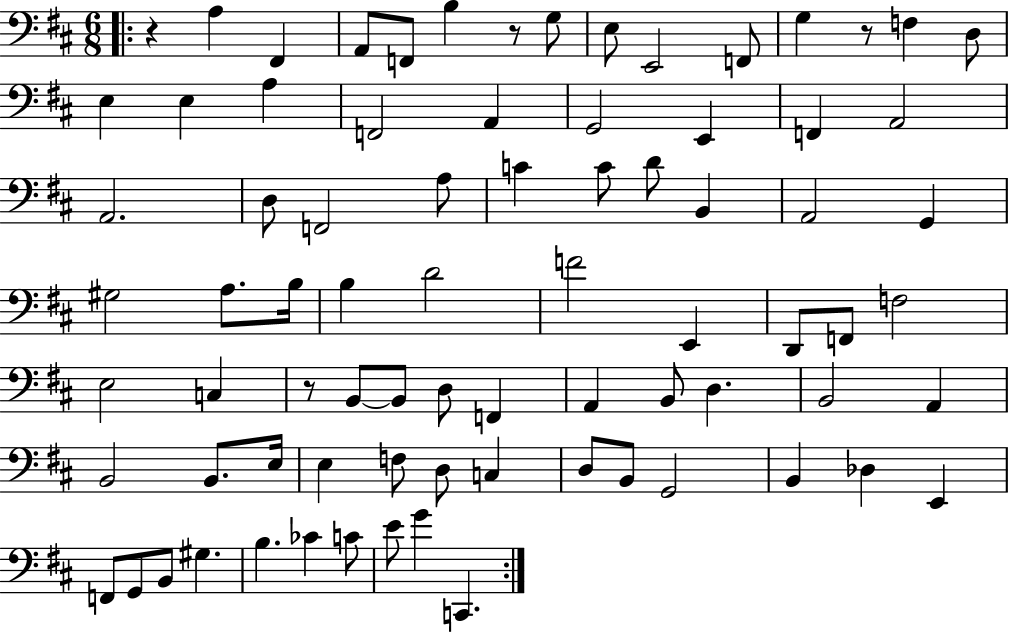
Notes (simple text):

R/q A3/q F#2/q A2/e F2/e B3/q R/e G3/e E3/e E2/h F2/e G3/q R/e F3/q D3/e E3/q E3/q A3/q F2/h A2/q G2/h E2/q F2/q A2/h A2/h. D3/e F2/h A3/e C4/q C4/e D4/e B2/q A2/h G2/q G#3/h A3/e. B3/s B3/q D4/h F4/h E2/q D2/e F2/e F3/h E3/h C3/q R/e B2/e B2/e D3/e F2/q A2/q B2/e D3/q. B2/h A2/q B2/h B2/e. E3/s E3/q F3/e D3/e C3/q D3/e B2/e G2/h B2/q Db3/q E2/q F2/e G2/e B2/e G#3/q. B3/q. Cb4/q C4/e E4/e G4/q C2/q.